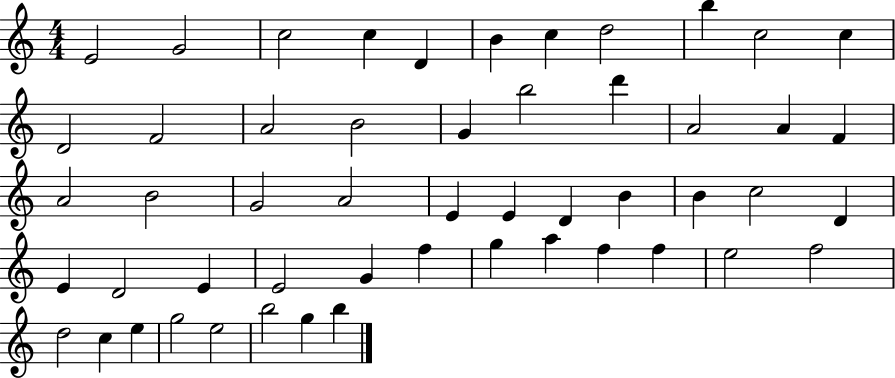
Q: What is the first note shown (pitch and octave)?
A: E4